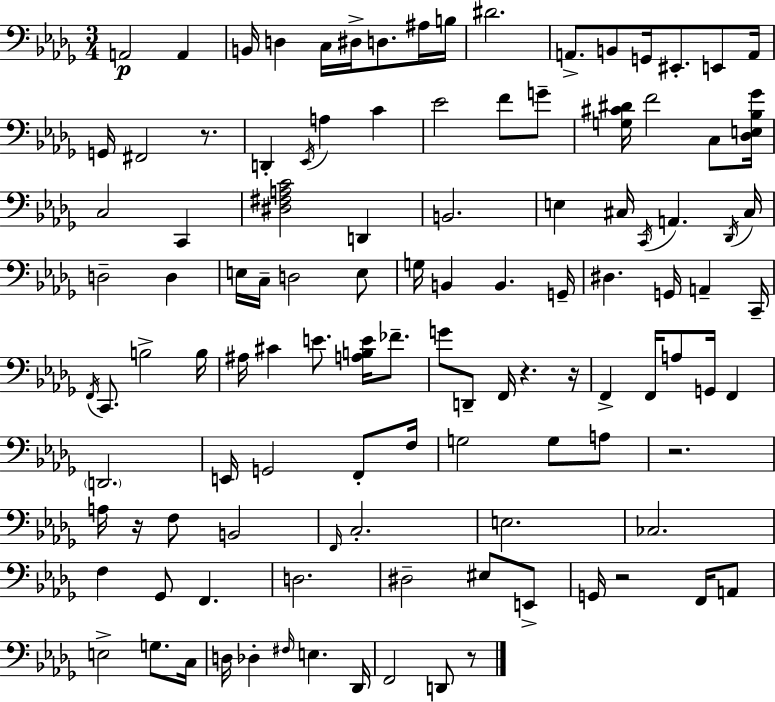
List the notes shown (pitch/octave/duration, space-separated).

A2/h A2/q B2/s D3/q C3/s D#3/s D3/e. A#3/s B3/s D#4/h. A2/e. B2/e G2/s E#2/e. E2/e A2/s G2/s F#2/h R/e. D2/q {Eb2/s} A3/q C4/q Eb4/h F4/e G4/e [G3,C#4,D#4]/s F4/h C3/e [Db3,E3,Bb3,Gb4]/s C3/h C2/q [D#3,F#3,A3,C4]/h D2/q B2/h. E3/q C#3/s {C2/s} A2/q. {Db2/s} C#3/s D3/h D3/q E3/s C3/s D3/h E3/e G3/s B2/q B2/q. G2/s D#3/q. G2/s A2/q C2/s {F2/s} C2/e. B3/h B3/s A#3/s C#4/q E4/e. [A3,B3,E4]/s Fb4/e. G4/e D2/e F2/s R/q. R/s F2/q F2/s A3/e G2/s F2/q D2/h. E2/s G2/h F2/e F3/s G3/h G3/e A3/e R/h. A3/s R/s F3/e B2/h {F2/s} C3/h. E3/h. Cb3/h. F3/q Gb2/e F2/q. D3/h. D#3/h E#3/e E2/e G2/s R/h F2/s A2/e E3/h G3/e. C3/s D3/s Db3/q {F#3/s} E3/q. Db2/s F2/h D2/e R/e